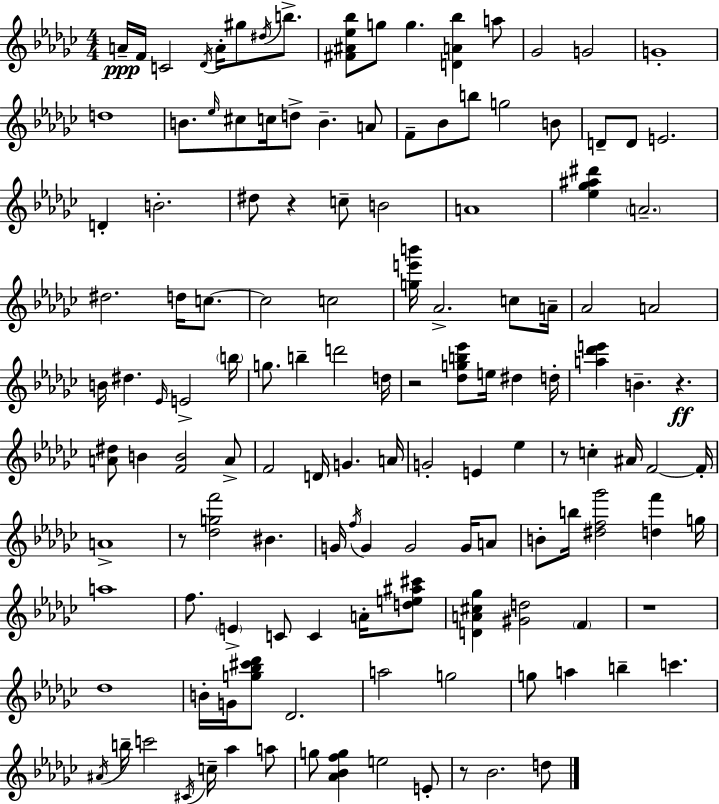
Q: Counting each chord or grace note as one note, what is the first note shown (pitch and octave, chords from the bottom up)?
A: A4